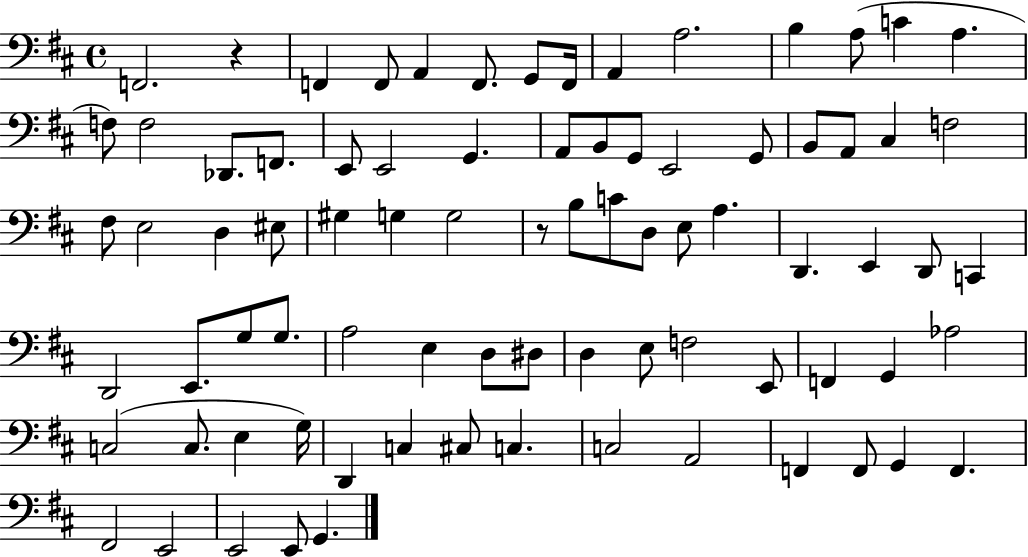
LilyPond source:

{
  \clef bass
  \time 4/4
  \defaultTimeSignature
  \key d \major
  f,2. r4 | f,4 f,8 a,4 f,8. g,8 f,16 | a,4 a2. | b4 a8( c'4 a4. | \break f8) f2 des,8. f,8. | e,8 e,2 g,4. | a,8 b,8 g,8 e,2 g,8 | b,8 a,8 cis4 f2 | \break fis8 e2 d4 eis8 | gis4 g4 g2 | r8 b8 c'8 d8 e8 a4. | d,4. e,4 d,8 c,4 | \break d,2 e,8. g8 g8. | a2 e4 d8 dis8 | d4 e8 f2 e,8 | f,4 g,4 aes2 | \break c2( c8. e4 g16) | d,4 c4 cis8 c4. | c2 a,2 | f,4 f,8 g,4 f,4. | \break fis,2 e,2 | e,2 e,8 g,4. | \bar "|."
}